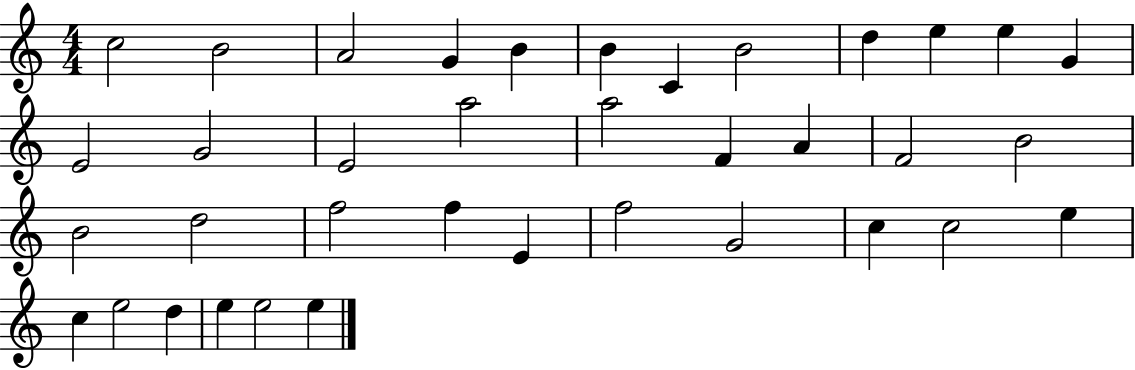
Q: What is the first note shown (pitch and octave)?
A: C5